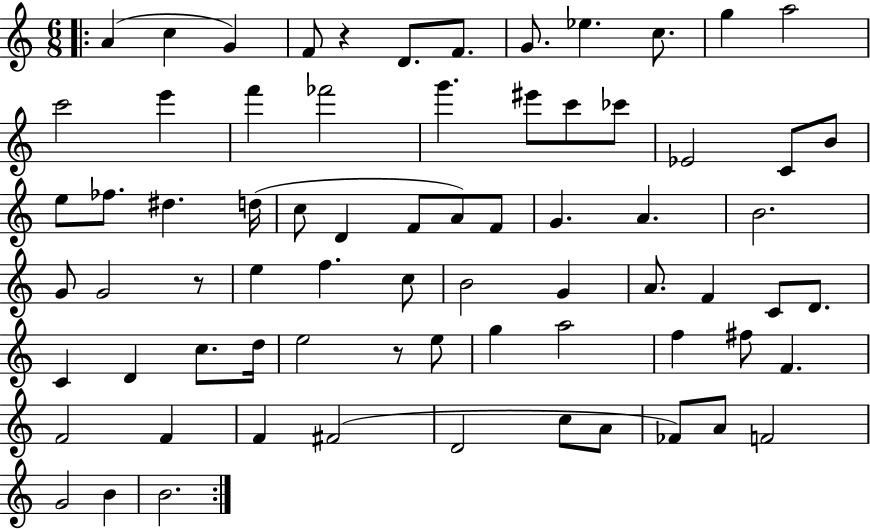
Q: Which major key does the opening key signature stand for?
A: C major